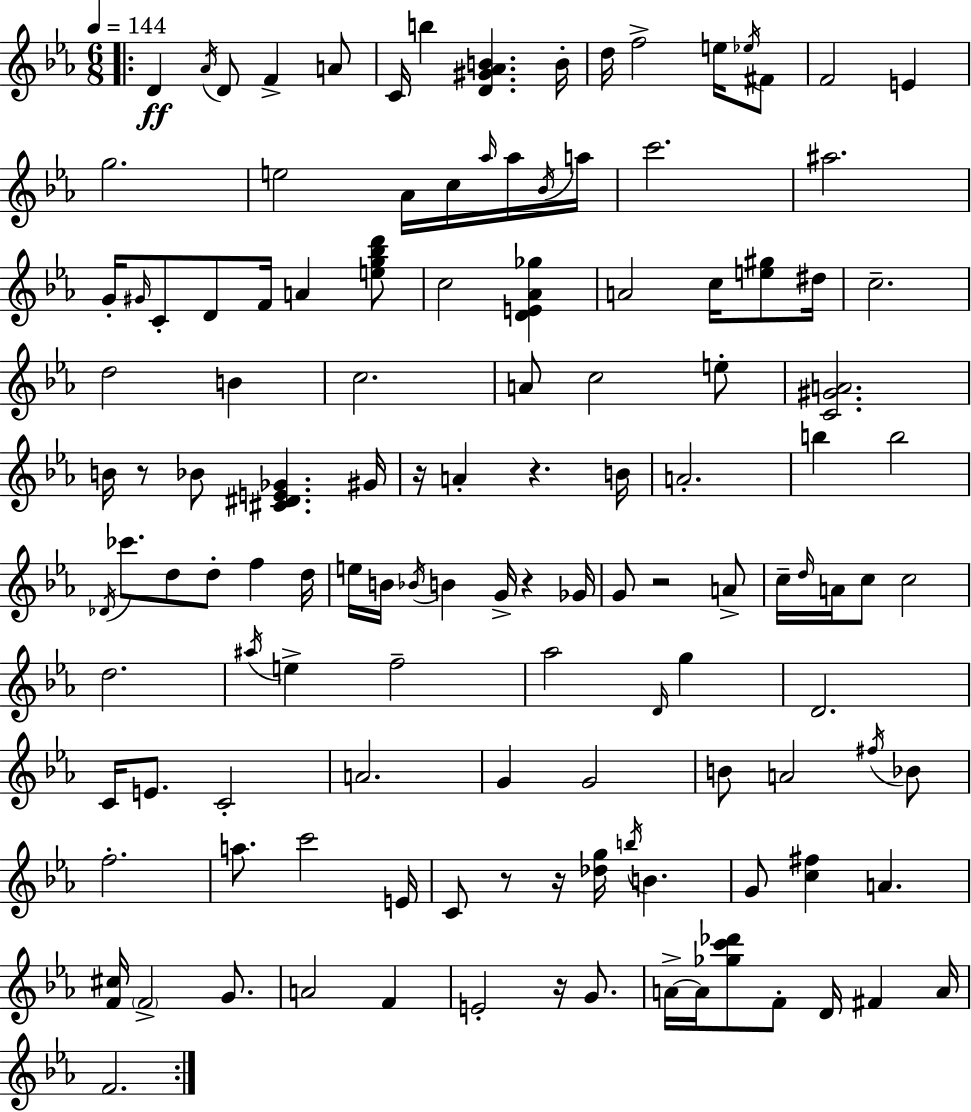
{
  \clef treble
  \numericTimeSignature
  \time 6/8
  \key ees \major
  \tempo 4 = 144
  \repeat volta 2 { \bar ".|:" d'4\ff \acciaccatura { aes'16 } d'8 f'4-> a'8 | c'16 b''4 <d' gis' aes' b'>4. b'16-. | d''16 f''2-> e''16 \acciaccatura { ees''16 } fis'8 | f'2 e'4 | \break g''2. | e''2 aes'16 c''16 \grace { aes''16 } aes''16 \acciaccatura { bes'16 } a''16 | c'''2. | ais''2. | \break g'16-. \grace { gis'16 } c'8-. d'8 f'16 a'4 <e'' g'' bes'' d'''>8 | c''2 <d' e' aes' ges''>4 | a'2 c''16 <e'' gis''>8 dis''16 | c''2.-- | \break d''2 b'4 | c''2. | a'8 c''2 e''8-. | <c' gis' a'>2. | \break b'16 r8 bes'8 <cis' dis' e' ges'>4. gis'16 | r16 a'4-. r4. b'16 | a'2.-. | b''4 b''2 | \break \acciaccatura { des'16 } ces'''8. d''8 d''8-. f''4 d''16 | e''16 b'16 \acciaccatura { bes'16 } b'4 g'16-> r4 ges'16 | g'8 r2 a'8-> | c''16-- \grace { d''16 } a'16 c''8 c''2 | \break d''2. | \acciaccatura { ais''16 } e''4-> f''2-- | aes''2 \grace { d'16 } g''4 | d'2. | \break c'16 e'8. c'2-. | a'2. | g'4 g'2 | b'8 a'2 \acciaccatura { fis''16 } bes'8 | \break f''2.-. | a''8. c'''2 e'16 | c'8 r8 r16 <des'' g''>16 \acciaccatura { b''16 } b'4. | g'8 <c'' fis''>4 a'4. | \break <f' cis''>16 \parenthesize f'2-> g'8. | a'2 f'4 | e'2-. r16 g'8. | a'16->~ a'16 <ges'' c''' des'''>8 f'8-. d'16 fis'4 a'16 | \break f'2. | }
}